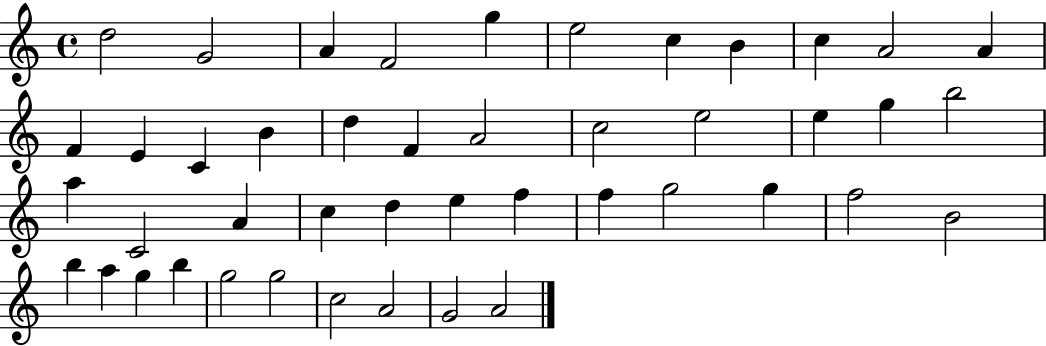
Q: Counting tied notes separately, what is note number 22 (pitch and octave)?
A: G5